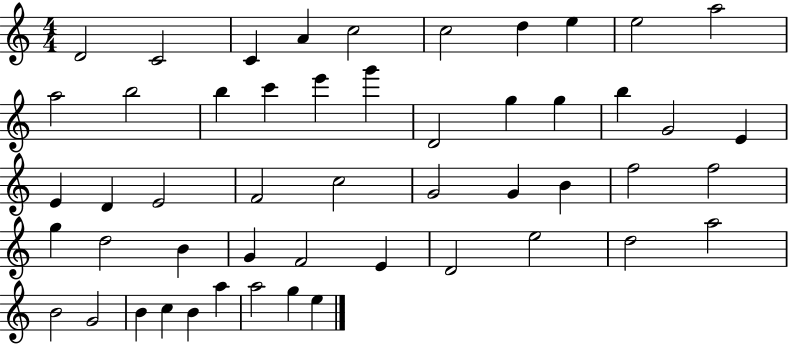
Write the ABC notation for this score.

X:1
T:
M:4/4
L:1/8
K:C
D4 C4 | C2 A2 c4 | c4 d2 e2 | e4 a4 |
a4 b4 | b2 c'2 e'2 g'2 | D4 g2 g2 | b2 G4 E2 |
E2 D2 E4 | F4 c4 | G4 G2 B2 | f4 f4 |
g2 d4 B2 | G2 F4 E2 | D4 e4 | d4 a4 |
B4 G4 | B2 c2 B2 a2 | a4 g2 e2 |]